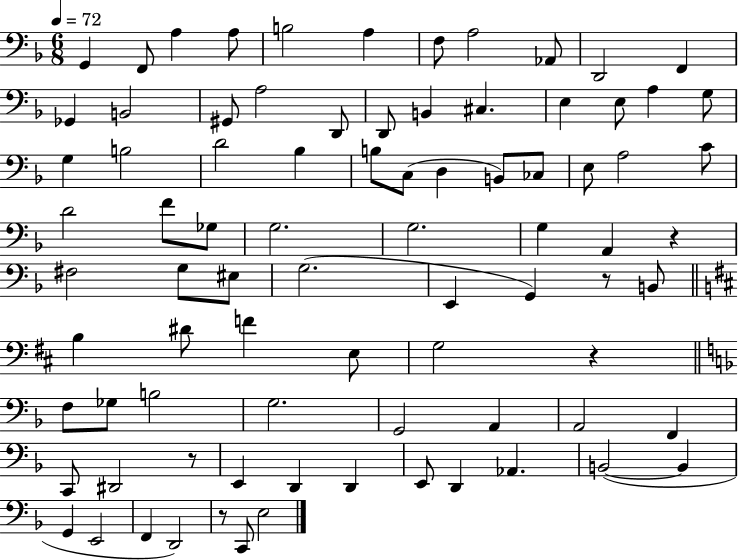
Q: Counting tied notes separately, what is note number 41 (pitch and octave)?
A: G3